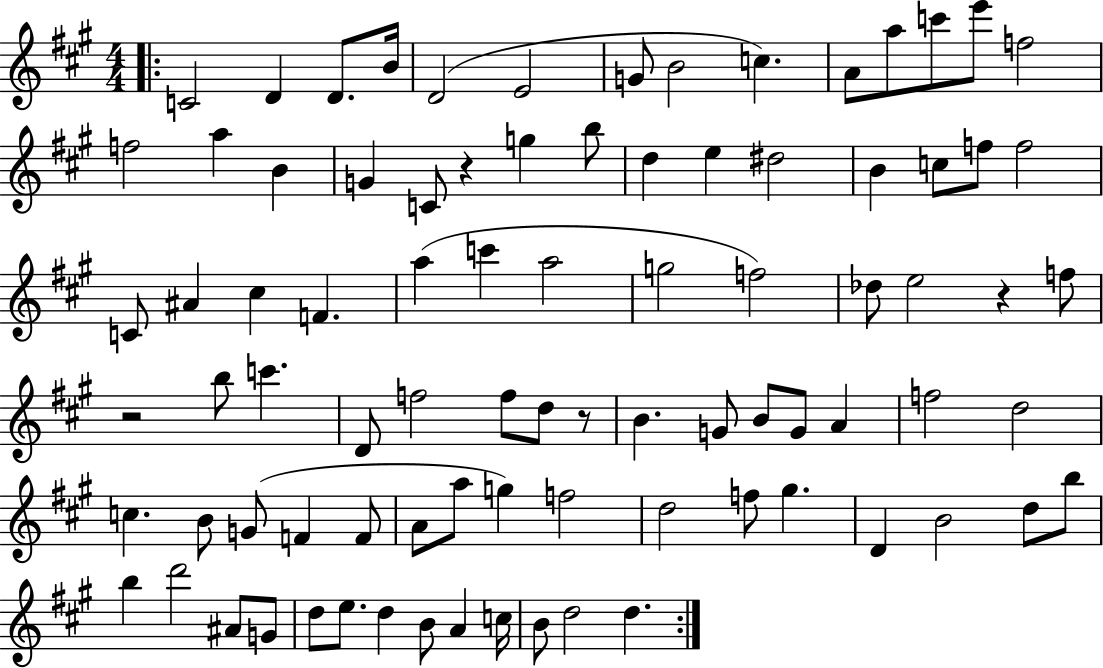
C4/h D4/q D4/e. B4/s D4/h E4/h G4/e B4/h C5/q. A4/e A5/e C6/e E6/e F5/h F5/h A5/q B4/q G4/q C4/e R/q G5/q B5/e D5/q E5/q D#5/h B4/q C5/e F5/e F5/h C4/e A#4/q C#5/q F4/q. A5/q C6/q A5/h G5/h F5/h Db5/e E5/h R/q F5/e R/h B5/e C6/q. D4/e F5/h F5/e D5/e R/e B4/q. G4/e B4/e G4/e A4/q F5/h D5/h C5/q. B4/e G4/e F4/q F4/e A4/e A5/e G5/q F5/h D5/h F5/e G#5/q. D4/q B4/h D5/e B5/e B5/q D6/h A#4/e G4/e D5/e E5/e. D5/q B4/e A4/q C5/s B4/e D5/h D5/q.